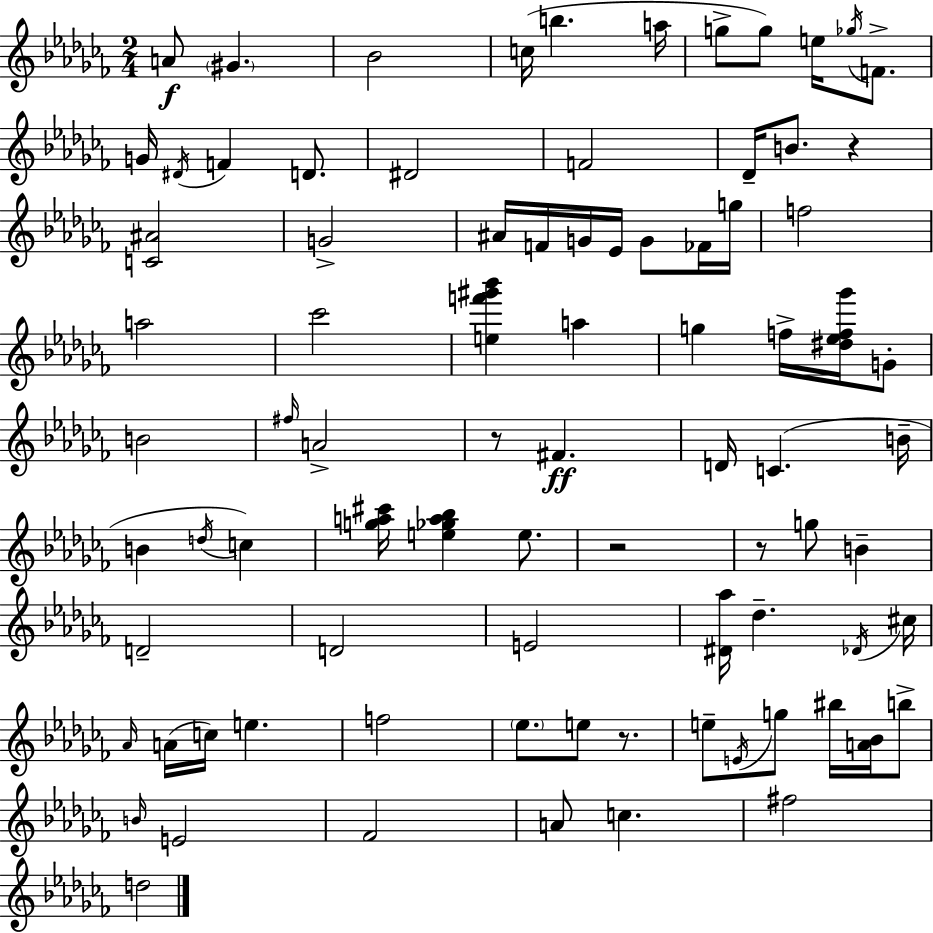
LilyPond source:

{
  \clef treble
  \numericTimeSignature
  \time 2/4
  \key aes \minor
  a'8\f \parenthesize gis'4. | bes'2 | c''16( b''4. a''16 | g''8-> g''8) e''16 \acciaccatura { ges''16 } f'8.-> | \break g'16 \acciaccatura { dis'16 } f'4 d'8. | dis'2 | f'2 | des'16-- b'8. r4 | \break <c' ais'>2 | g'2-> | ais'16 f'16 g'16 ees'16 g'8 fes'16 g''16 | f''2 | \break a''2 | ces'''2 | <e'' f''' gis''' bes'''>4 a''4 | g''4 f''16-> <dis'' ees'' f'' ges'''>16 g'8-. | \break b'2 | \grace { fis''16 } a'2-> | r8 fis'4.\ff | d'16 c'4.( b'16-- | \break b'4 \acciaccatura { d''16 } c''4) | <g'' a'' cis'''>16 <e'' ges'' a'' bes''>4 e''8. | r2 | r8 g''8 b'4-- | \break d'2-- | d'2 | e'2 | <dis' aes''>16 des''4.-- \acciaccatura { des'16 } cis''16 | \break \grace { aes'16 }( a'16 c''16) e''4. | f''2 | \parenthesize ees''8. e''8 r8. | e''8-- \acciaccatura { e'16 } g''8 bis''16 <a' bes'>16 b''8-> | \break \grace { b'16 } e'2 | fes'2 | a'8 c''4. | fis''2 | \break d''2 | \bar "|."
}